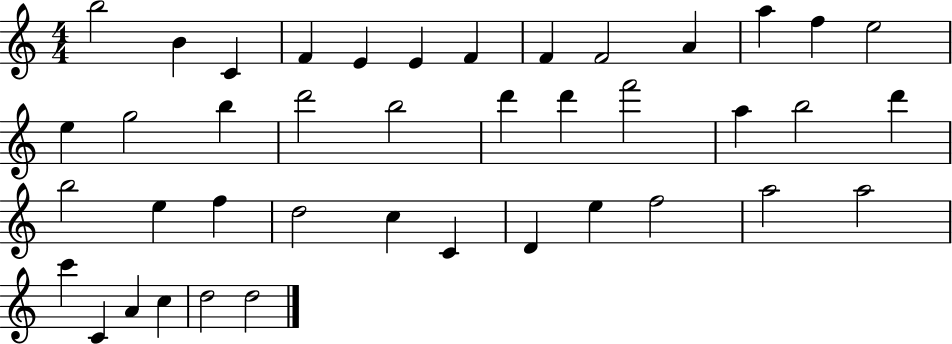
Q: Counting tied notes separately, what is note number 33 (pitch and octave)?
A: F5